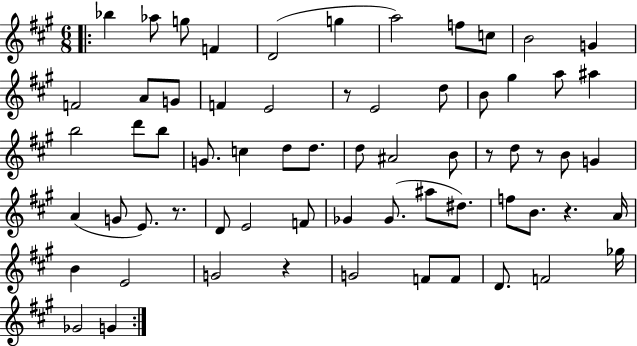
Bb5/q Ab5/e G5/e F4/q D4/h G5/q A5/h F5/e C5/e B4/h G4/q F4/h A4/e G4/e F4/q E4/h R/e E4/h D5/e B4/e G#5/q A5/e A#5/q B5/h D6/e B5/e G4/e. C5/q D5/e D5/e. D5/e A#4/h B4/e R/e D5/e R/e B4/e G4/q A4/q G4/e E4/e. R/e. D4/e E4/h F4/e Gb4/q Gb4/e. A#5/e D#5/e. F5/e B4/e. R/q. A4/s B4/q E4/h G4/h R/q G4/h F4/e F4/e D4/e. F4/h Gb5/s Gb4/h G4/q